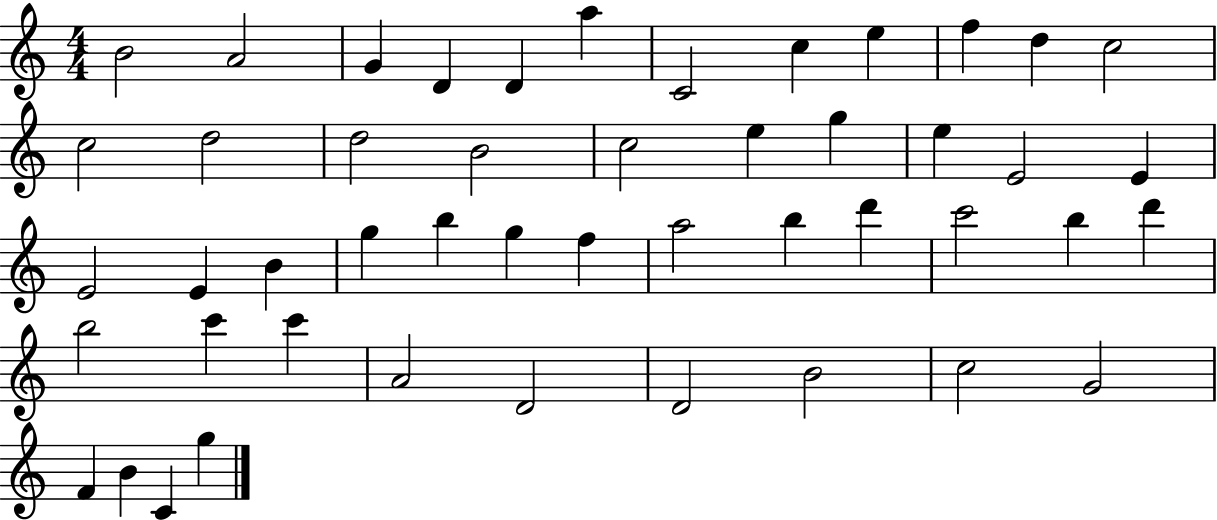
{
  \clef treble
  \numericTimeSignature
  \time 4/4
  \key c \major
  b'2 a'2 | g'4 d'4 d'4 a''4 | c'2 c''4 e''4 | f''4 d''4 c''2 | \break c''2 d''2 | d''2 b'2 | c''2 e''4 g''4 | e''4 e'2 e'4 | \break e'2 e'4 b'4 | g''4 b''4 g''4 f''4 | a''2 b''4 d'''4 | c'''2 b''4 d'''4 | \break b''2 c'''4 c'''4 | a'2 d'2 | d'2 b'2 | c''2 g'2 | \break f'4 b'4 c'4 g''4 | \bar "|."
}